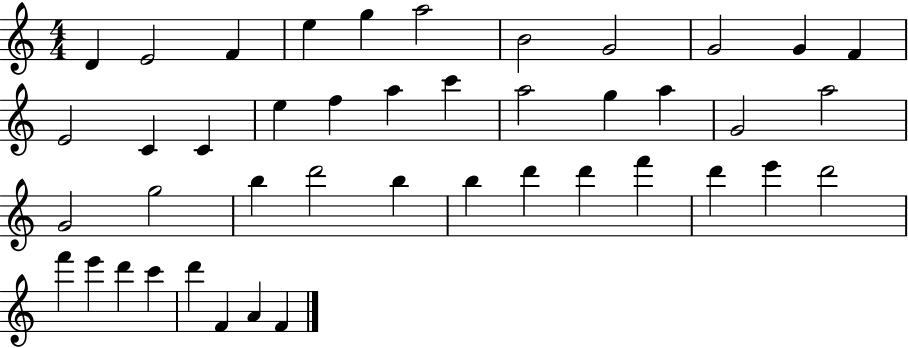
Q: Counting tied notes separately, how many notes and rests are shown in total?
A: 43